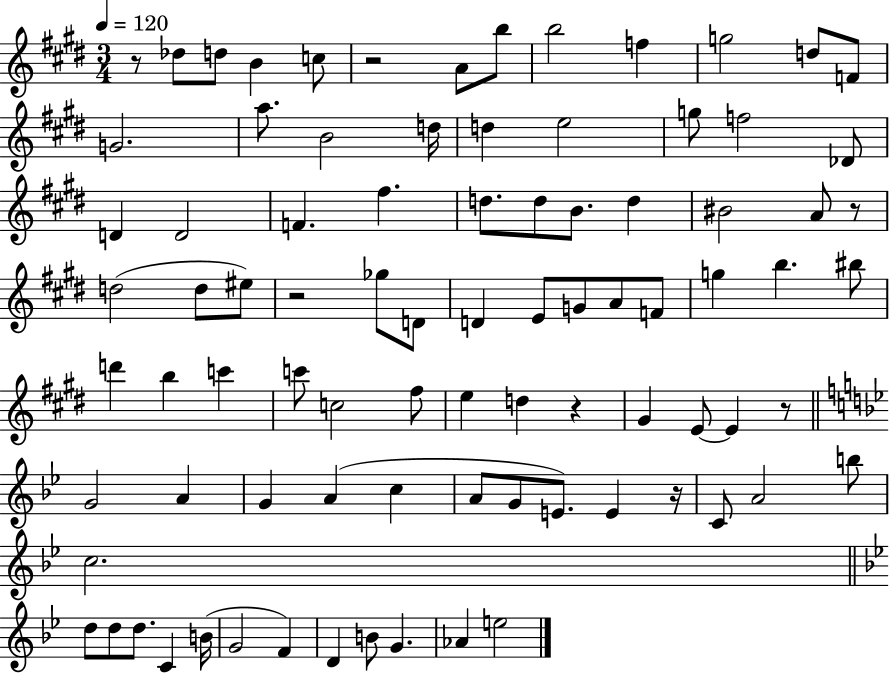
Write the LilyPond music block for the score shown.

{
  \clef treble
  \numericTimeSignature
  \time 3/4
  \key e \major
  \tempo 4 = 120
  r8 des''8 d''8 b'4 c''8 | r2 a'8 b''8 | b''2 f''4 | g''2 d''8 f'8 | \break g'2. | a''8. b'2 d''16 | d''4 e''2 | g''8 f''2 des'8 | \break d'4 d'2 | f'4. fis''4. | d''8. d''8 b'8. d''4 | bis'2 a'8 r8 | \break d''2( d''8 eis''8) | r2 ges''8 d'8 | d'4 e'8 g'8 a'8 f'8 | g''4 b''4. bis''8 | \break d'''4 b''4 c'''4 | c'''8 c''2 fis''8 | e''4 d''4 r4 | gis'4 e'8~ e'4 r8 | \break \bar "||" \break \key bes \major g'2 a'4 | g'4 a'4( c''4 | a'8 g'8 e'8.) e'4 r16 | c'8 a'2 b''8 | \break c''2. | \bar "||" \break \key bes \major d''8 d''8 d''8. c'4 b'16( | g'2 f'4) | d'4 b'8 g'4. | aes'4 e''2 | \break \bar "|."
}